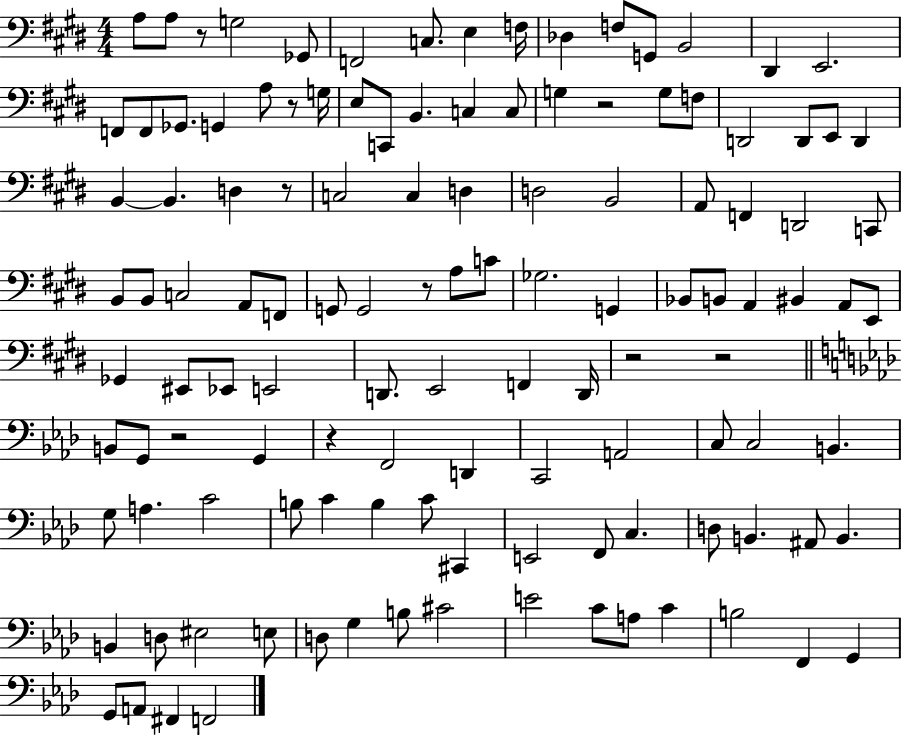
X:1
T:
M:4/4
L:1/8
K:E clef=bass
A, A, z =G,4 _G,, | =F,,4 =C,3/2 E,2 =F,/2 | _D,2 =F, =G,, B,,4 | D,,2 E,,6 |
=F,, =F,, _G,,3/2 =G,,2 A, z =G,/2 | E, =C,, B,,3 =C,2 =C, | =G,2 z4 =G, =F, | =D,,4 =D,, E,, =D,,2 |
B,,2- B,,3 =D,2 z | =C,4 =C,2 =D,2 | =D,4 B,,4 | A,, =F,,2 =D,,4 =C,, |
B,, B,, =C,4 A,, =F,, | =G,, =G,,4 z A, =C | _G,6 =G,,2 | _B,, =B,, A,,2 ^B,,2 A,, E,, |
_G,,2 ^E,, _E,, =E,,4 | =D,,3/2 E,,4 =F,,2 =D,,/2 | z4 z4 ||
K:Ab clef=bass
=B,, G,, z4 G,,2 | z2 F,,4 =D,,2 | C,,4 =A,,4 | C, C,4 =B,,3 |
G, =A,3 C4 | =B, C2 =B,2 C ^C,,2 | =E,,4 F,, C,3 | =D, =B,,3 ^A,, =B,,3 |
=B,,2 =D, ^E,4 =E, | =D, G,2 =B, ^C4 | =E4 C =A, C2 | =B,4 F,,2 G,,2 |
G,, =A,, ^F,,2 =F,,4 |]